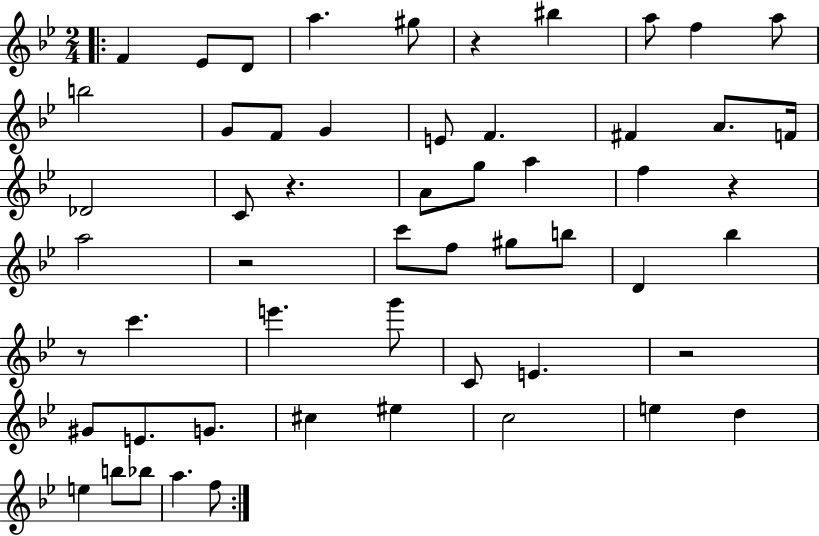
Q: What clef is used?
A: treble